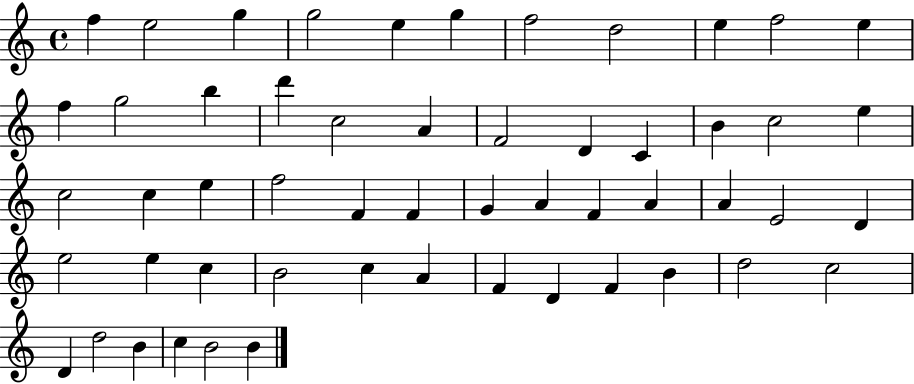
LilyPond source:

{
  \clef treble
  \time 4/4
  \defaultTimeSignature
  \key c \major
  f''4 e''2 g''4 | g''2 e''4 g''4 | f''2 d''2 | e''4 f''2 e''4 | \break f''4 g''2 b''4 | d'''4 c''2 a'4 | f'2 d'4 c'4 | b'4 c''2 e''4 | \break c''2 c''4 e''4 | f''2 f'4 f'4 | g'4 a'4 f'4 a'4 | a'4 e'2 d'4 | \break e''2 e''4 c''4 | b'2 c''4 a'4 | f'4 d'4 f'4 b'4 | d''2 c''2 | \break d'4 d''2 b'4 | c''4 b'2 b'4 | \bar "|."
}